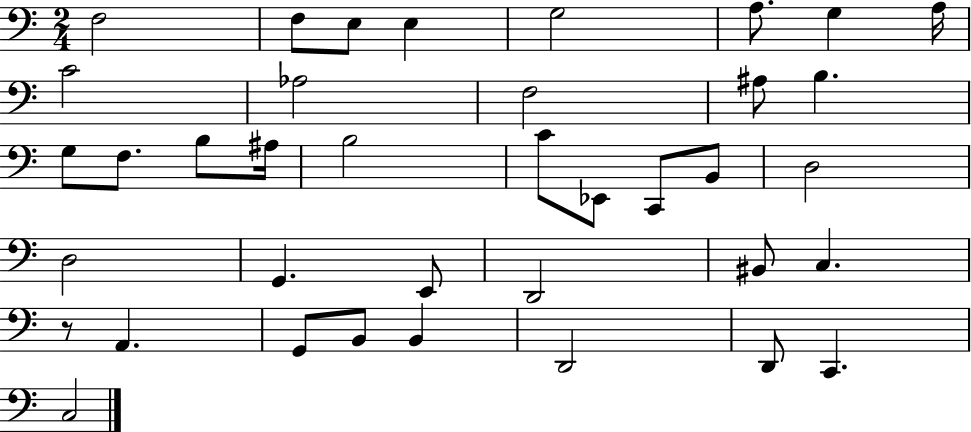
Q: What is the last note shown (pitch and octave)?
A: C3